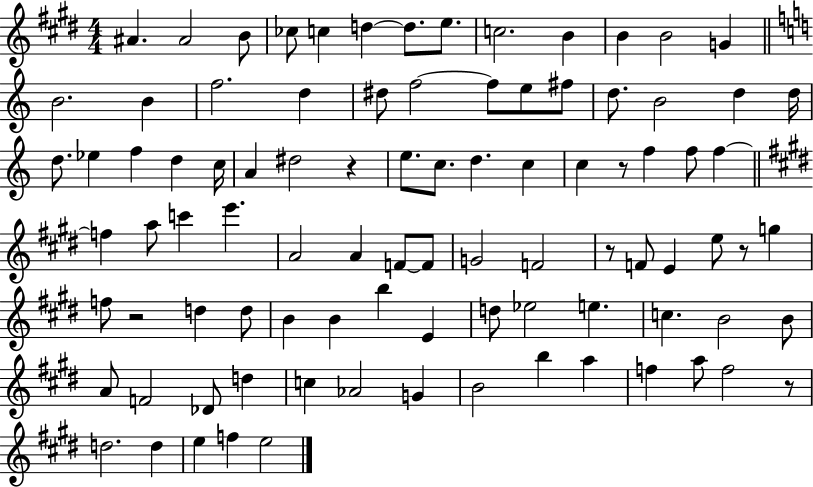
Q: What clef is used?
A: treble